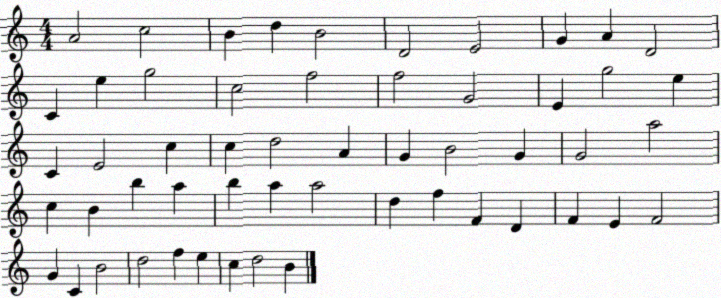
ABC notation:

X:1
T:
M:4/4
L:1/8
K:C
A4 c4 | B2 d2 B4 | D4 E4 | G2 A2 D4 |
C2 e2 g4 | c4 f4 | f4 G4 | E2 g4 e2 |
C2 E4 c2 | c2 d4 A2 | G2 B4 G2 | G4 a4 |
c2 B2 b2 a2 | b2 a2 a4 | d2 f2 F2 D2 | F2 E2 F4 |
G2 C2 B4 | d4 f2 e2 | c2 d4 B2 |]